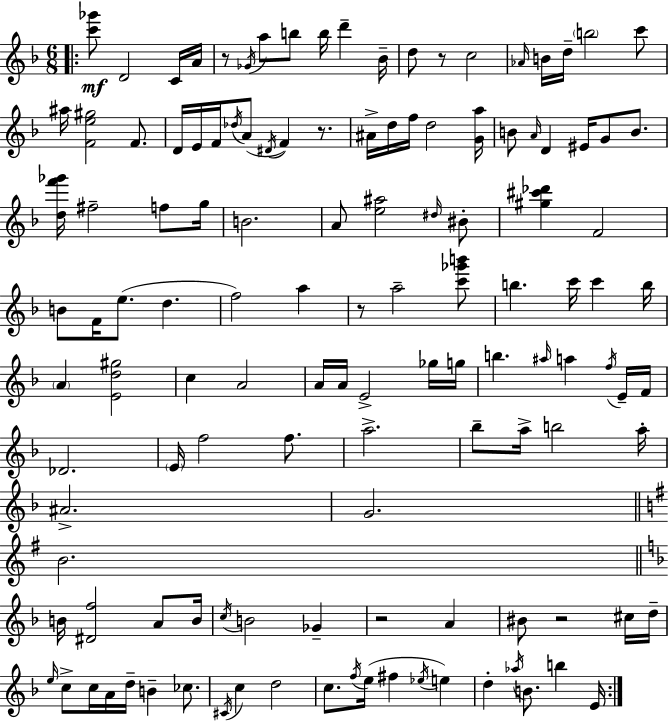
{
  \clef treble
  \numericTimeSignature
  \time 6/8
  \key f \major
  \repeat volta 2 { \bar ".|:" <c''' ges'''>8\mf d'2 c'16 a'16 | r8 \acciaccatura { ges'16 } a''8 b''8 b''16 d'''4-- bes'16-- | d''8 r8 c''2 | \grace { aes'16 } b'16 d''16-- \parenthesize b''2 c'''8 | \break ais''16 <f' e'' gis''>2 f'8. | d'16 e'16 f'16 \acciaccatura { des''16 }( a'8 \acciaccatura { dis'16 }) f'4 r8. | ais'16-> d''16 f''16 d''2 <g' a''>16 | b'8 \grace { a'16 } d'4 eis'16 g'8 b'8. | \break <d'' f''' ges'''>16 fis''2-- f''8 g''16 | b'2. | a'8 <e'' ais''>2 \grace { dis''16 } bis'8-. | <gis'' cis''' des'''>4 f'2 | \break b'8 f'16 e''8.( d''4. | f''2) a''4 | r8 a''2-- <c''' ges''' b'''>8 | b''4. c'''16 c'''4 b''16 | \break \parenthesize a'4 <e' d'' gis''>2 | c''4 a'2 | a'16 a'16 e'2-> ges''16 g''16 | b''4. \grace { ais''16 } a''4 \acciaccatura { f''16 } e'16-- f'16 | \break des'2. | \parenthesize e'16 f''2 f''8. | a''2.-> | bes''8-- a''16-> b''2 a''16-. | \break ais'2.-> | g'2. | \bar "||" \break \key g \major b'2. | \bar "||" \break \key d \minor b'16 <dis' f''>2 a'8 b'16 | \acciaccatura { c''16 } b'2 ges'4-- | r2 a'4 | bis'8 r2 cis''16 d''16-- | \break \grace { e''16 } c''8-> c''16 a'16 d''16-- b'4-- ces''8. | \acciaccatura { cis'16 } c''4 d''2 | c''8. \acciaccatura { f''16 } e''16( fis''4 \acciaccatura { ees''16 }) e''4 | d''4-. \acciaccatura { aes''16 } b'8. b''4 e'16 | \break }
}